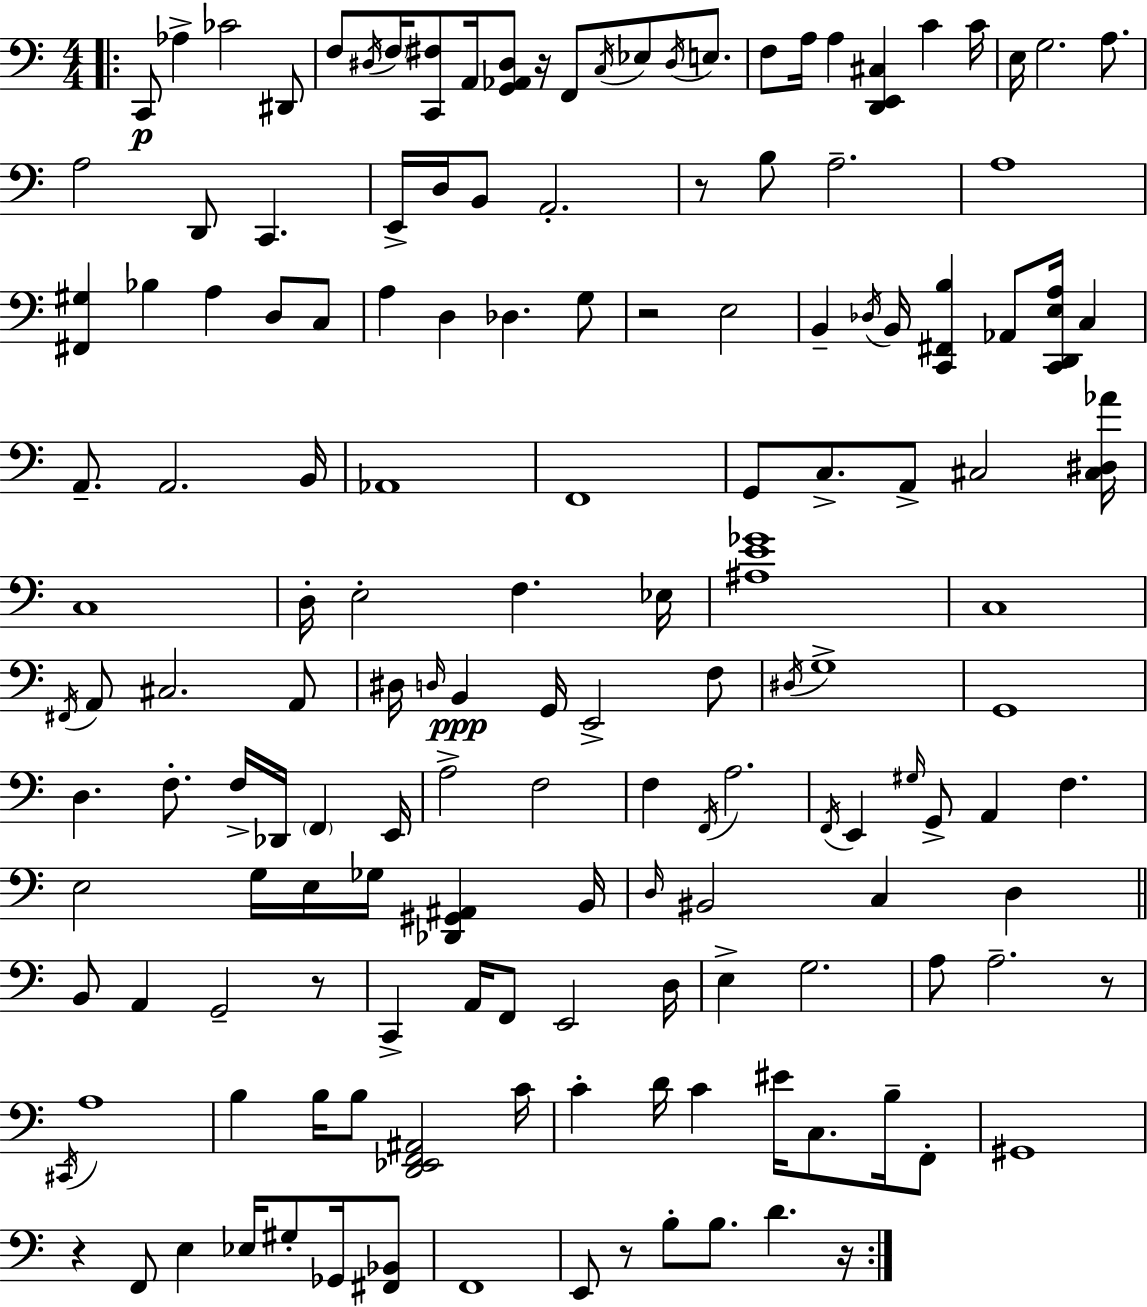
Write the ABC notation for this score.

X:1
T:
M:4/4
L:1/8
K:Am clef=bass
|: !p!C,, !accent!_A,2 _C4 ^D,, | F, {/^D,/2} F,/2 [C,,^F,] A,,/2 [G,,_A,,^D,] z/2 =F,, {/C,/2} _E, {/^D,/2} =E,3/2 | F, A,/2 A,2 [D,,E,,^C,]2 =C2 =C/2 | E,/2 G,6 A,3/2 |
A,4 D,, C,,3 | !accent!E,,/2 D,/2 B,, .A,,6 | z B, !tenuto!A,6 | A,8 |
[^F,,^G,]2 _B,2 A,2 D, C, | A,2 D,2 _D,3 G, | z4 E,4 | !tenuto!B,,2 {/_D,/2} B,,/2 [C,,^F,,B,]2 _A,, [C,,=D,,E,=A,]/2 C,2 |
!tenuto!A,,3/2 A,,6 B,,/2 | _A,,8 | F,,8 | G,, !accent!C,3/2 !accent!A,, ^C,4 [^C,^D,_A]/2 |
C,8 | .D,/2 .E,4 F,3 _E,/2 | [^A,E_G]8 | C,8 |
{/^F,,/2} A,, ^C,6 A,, | ^D,/2 {=D,/2} !ppp!B,,2 G,,/2 !accent!E,,4 F, | {/^D,/2} !accent!G,8 | G,,8 |
D,3 .F,3/2 !accent!F,/2 _D,,/2 F,,2 E,,/2 | !accent!A,4 F,4 | F,2 {/F,,/2} A,6 | {/F,,/2} E,,2 {^G,/2} !accent!=G,, A,,2 F,3 |
E,4 G,/2 E,/2 _G,/2 [_D,,^G,,^A,,]2 B,,/2 | {D,/2} ^B,,4 C,2 D,2 ||
K:C clef=bass
B,, A,,2 !tenuto!G,,4 z | !accent!C,,2 A,,/2 F,, E,,4 D,/2 | !accent!E,2 G,6 | A, !tenuto!A,6 z |
{/^C,,/2} A,8 | B,2 B,/2 B, [D,,_E,,F,,^A,,]4 C/2 | .C2 D/2 C2 ^E/2 C,3/2 !tenuto!B,/2 .F,, | ^G,,8 |
z2 F,, E,2 _E,/2 .^G, _G,,/2 [^F,,_B,,] | F,,8 | E,, z .B, B,3/2 D3 z/2 :|